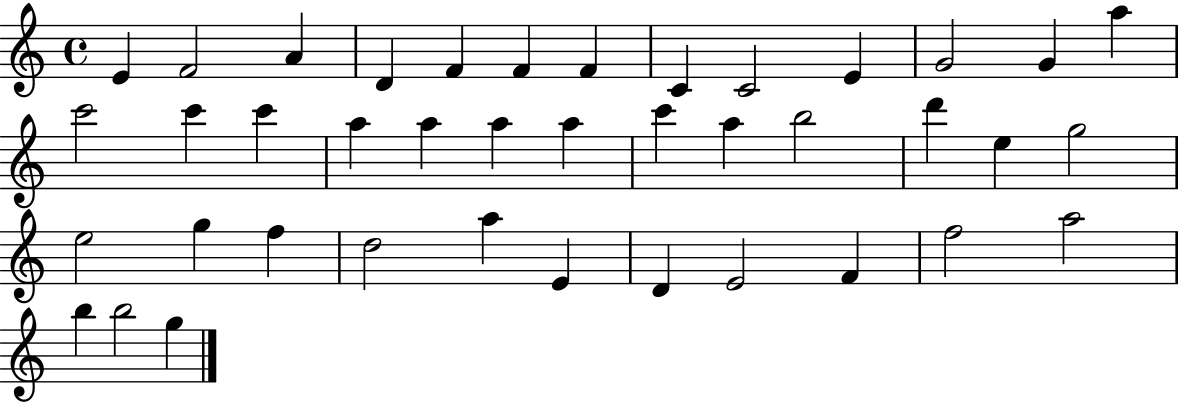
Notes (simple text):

E4/q F4/h A4/q D4/q F4/q F4/q F4/q C4/q C4/h E4/q G4/h G4/q A5/q C6/h C6/q C6/q A5/q A5/q A5/q A5/q C6/q A5/q B5/h D6/q E5/q G5/h E5/h G5/q F5/q D5/h A5/q E4/q D4/q E4/h F4/q F5/h A5/h B5/q B5/h G5/q